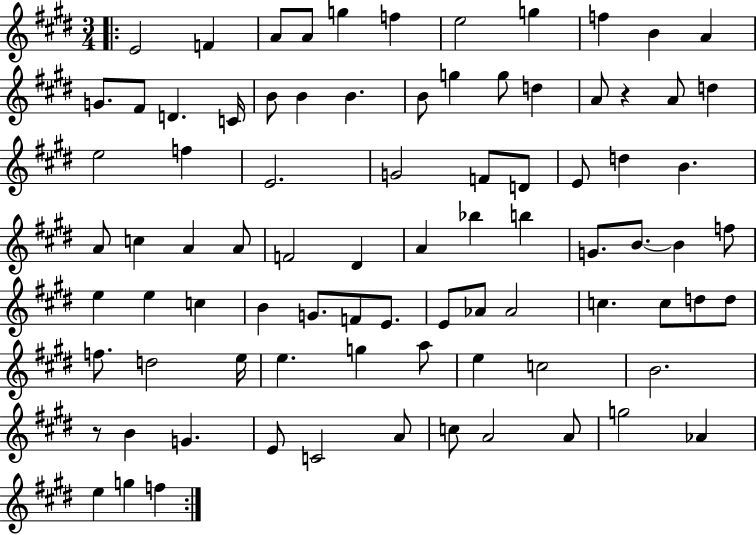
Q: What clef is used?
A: treble